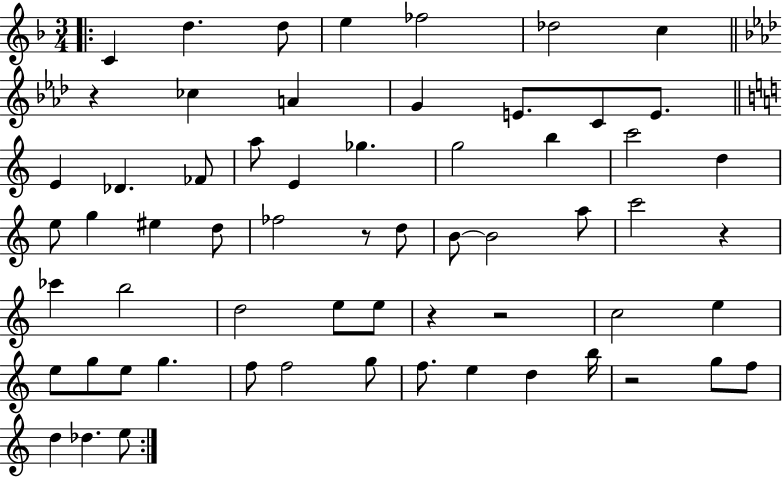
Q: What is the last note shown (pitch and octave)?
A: E5